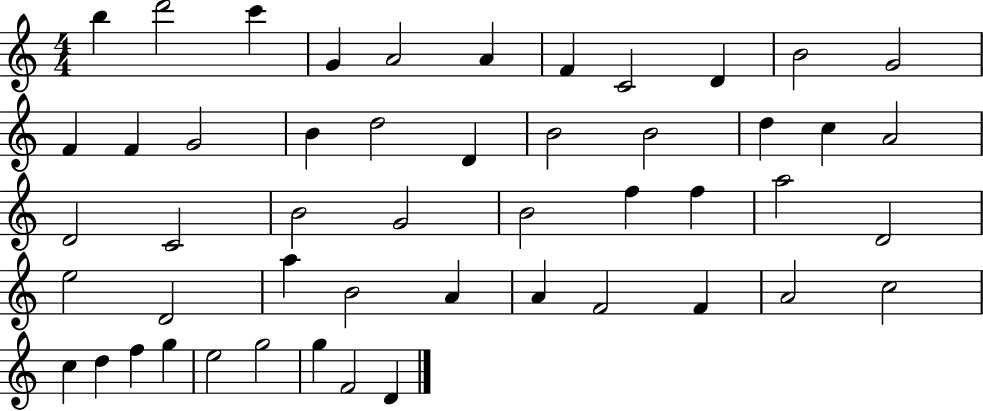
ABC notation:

X:1
T:
M:4/4
L:1/8
K:C
b2 d'4 c'2 | G2 A4 A2 | F2 C4 D2 | B4 G4 |
F2 F2 G4 | B2 d4 D2 | B4 B4 | d2 c2 A4 |
D4 C4 | B4 G4 | B4 f2 f2 | a4 D4 |
e4 D4 | a2 B4 A2 | A2 F4 F2 | A4 c4 |
c2 d2 f2 g2 | e4 g4 | g2 F4 D2 |]